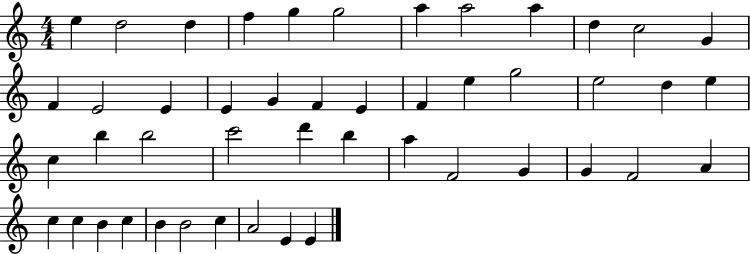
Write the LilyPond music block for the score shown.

{
  \clef treble
  \numericTimeSignature
  \time 4/4
  \key c \major
  e''4 d''2 d''4 | f''4 g''4 g''2 | a''4 a''2 a''4 | d''4 c''2 g'4 | \break f'4 e'2 e'4 | e'4 g'4 f'4 e'4 | f'4 e''4 g''2 | e''2 d''4 e''4 | \break c''4 b''4 b''2 | c'''2 d'''4 b''4 | a''4 f'2 g'4 | g'4 f'2 a'4 | \break c''4 c''4 b'4 c''4 | b'4 b'2 c''4 | a'2 e'4 e'4 | \bar "|."
}